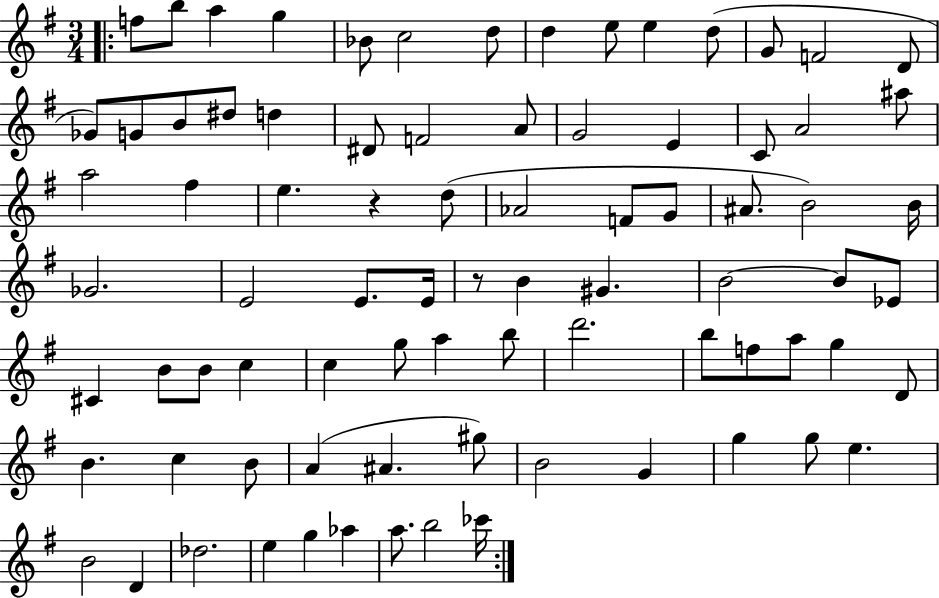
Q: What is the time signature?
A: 3/4